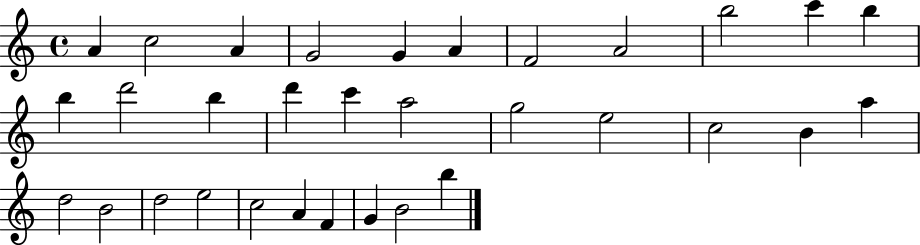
A4/q C5/h A4/q G4/h G4/q A4/q F4/h A4/h B5/h C6/q B5/q B5/q D6/h B5/q D6/q C6/q A5/h G5/h E5/h C5/h B4/q A5/q D5/h B4/h D5/h E5/h C5/h A4/q F4/q G4/q B4/h B5/q